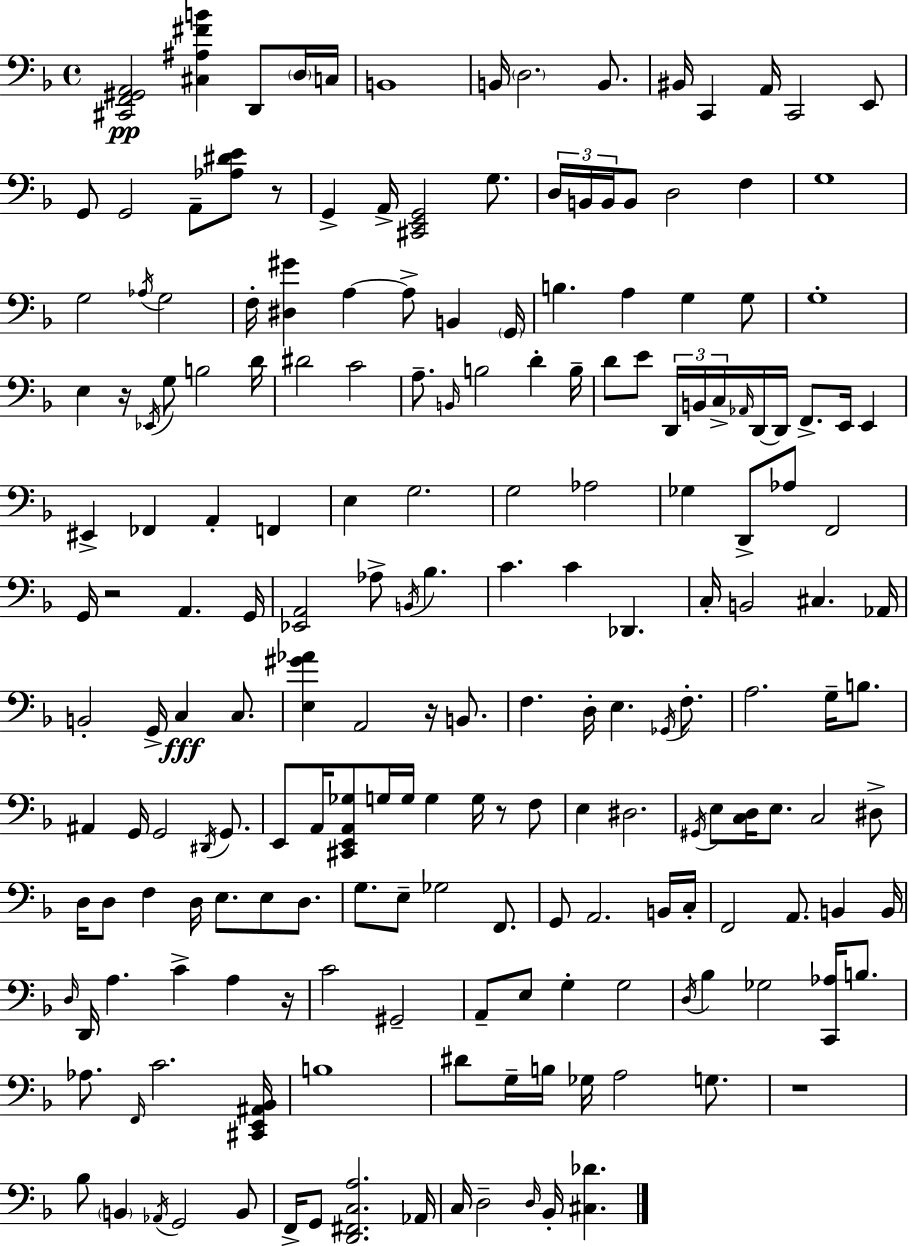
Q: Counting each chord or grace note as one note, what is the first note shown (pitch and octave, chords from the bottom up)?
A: [C#2,F2,G#2,A2]